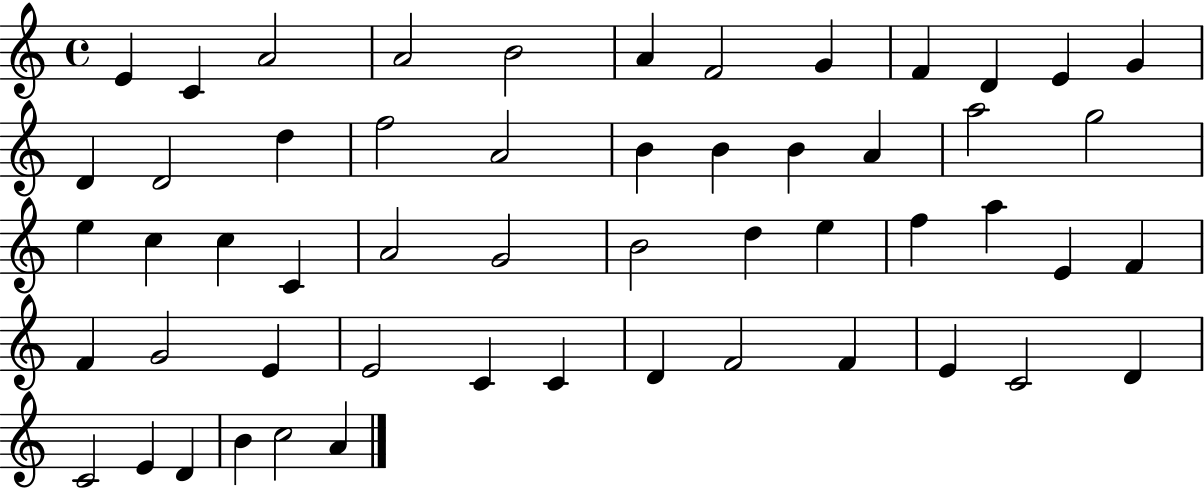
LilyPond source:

{
  \clef treble
  \time 4/4
  \defaultTimeSignature
  \key c \major
  e'4 c'4 a'2 | a'2 b'2 | a'4 f'2 g'4 | f'4 d'4 e'4 g'4 | \break d'4 d'2 d''4 | f''2 a'2 | b'4 b'4 b'4 a'4 | a''2 g''2 | \break e''4 c''4 c''4 c'4 | a'2 g'2 | b'2 d''4 e''4 | f''4 a''4 e'4 f'4 | \break f'4 g'2 e'4 | e'2 c'4 c'4 | d'4 f'2 f'4 | e'4 c'2 d'4 | \break c'2 e'4 d'4 | b'4 c''2 a'4 | \bar "|."
}